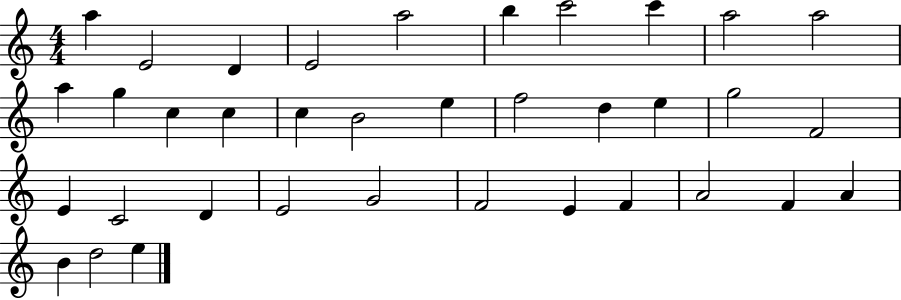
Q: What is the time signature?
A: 4/4